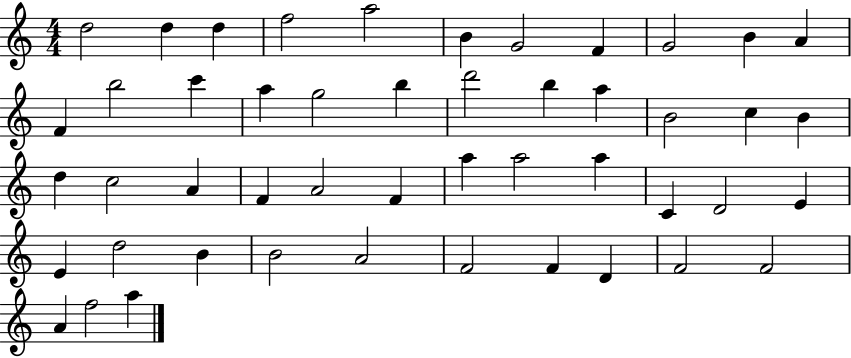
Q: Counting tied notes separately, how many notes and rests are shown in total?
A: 48